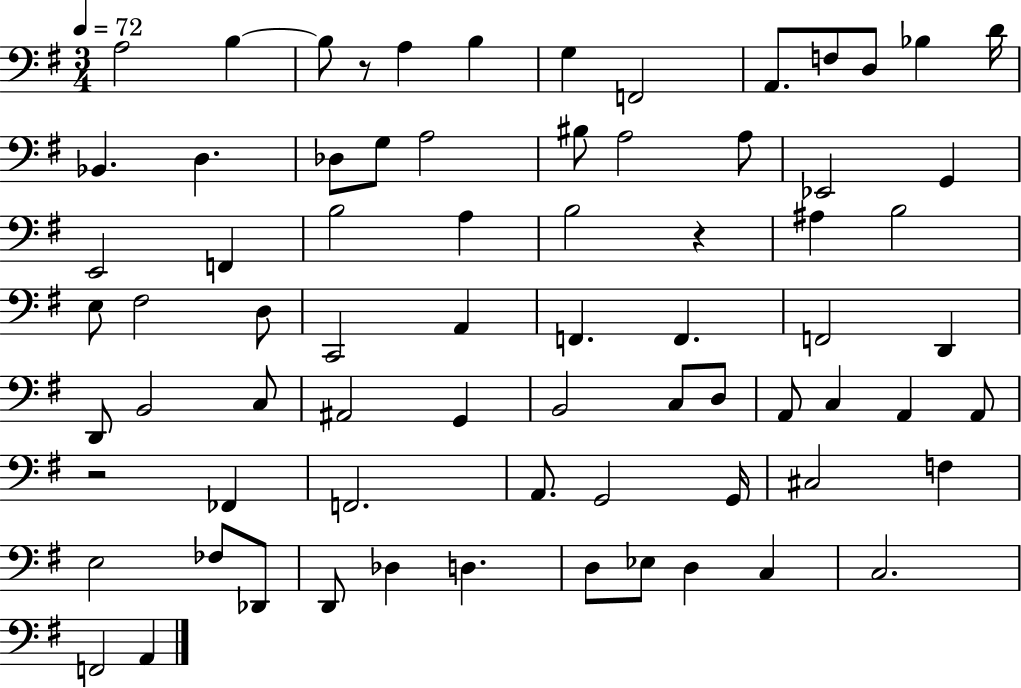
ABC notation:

X:1
T:
M:3/4
L:1/8
Q:1/4=72
K:G clef=bass
A,4 B,2- | B, z A,2 B,2 | G,2 =F,,4 | A,,3/2 =F, D, _B,2 D/2 |
_B,,3 D,3 | _D, G, A,4 | ^B, A,4 A, | _E,,4 G,,2 |
E,,4 =F,,2 | B,4 A,2 | B,4 z2 | ^A,2 B,4 |
E, F,4 D, | C,,4 A,,2 | =F,,3 =F,,3 | =F,,4 D,,2 |
D,, B,,4 C, | ^A,,4 G,,2 | B,,4 C, D, | A,, C,2 A,,2 A,, |
z4 _F,,2 | =F,,6 | A,,3/2 G,,4 G,,/2 | ^C,4 =F,2 |
E,4 _F, _D,, | D,, _D,2 =D,3 | D, _E, D,2 C,2 | C,6 |
=F,,4 A,,2 |]